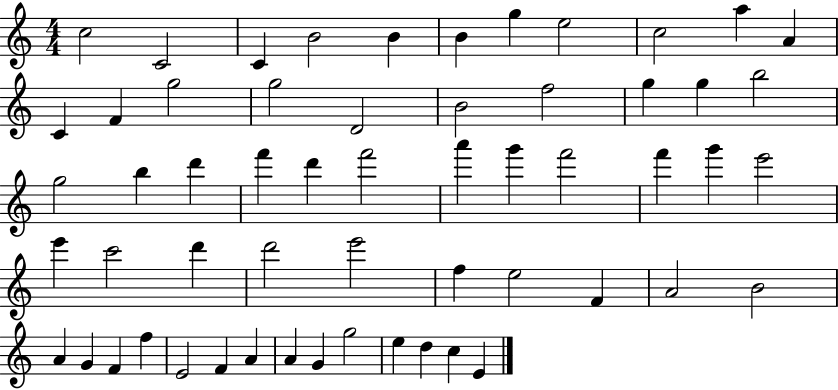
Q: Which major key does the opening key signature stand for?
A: C major